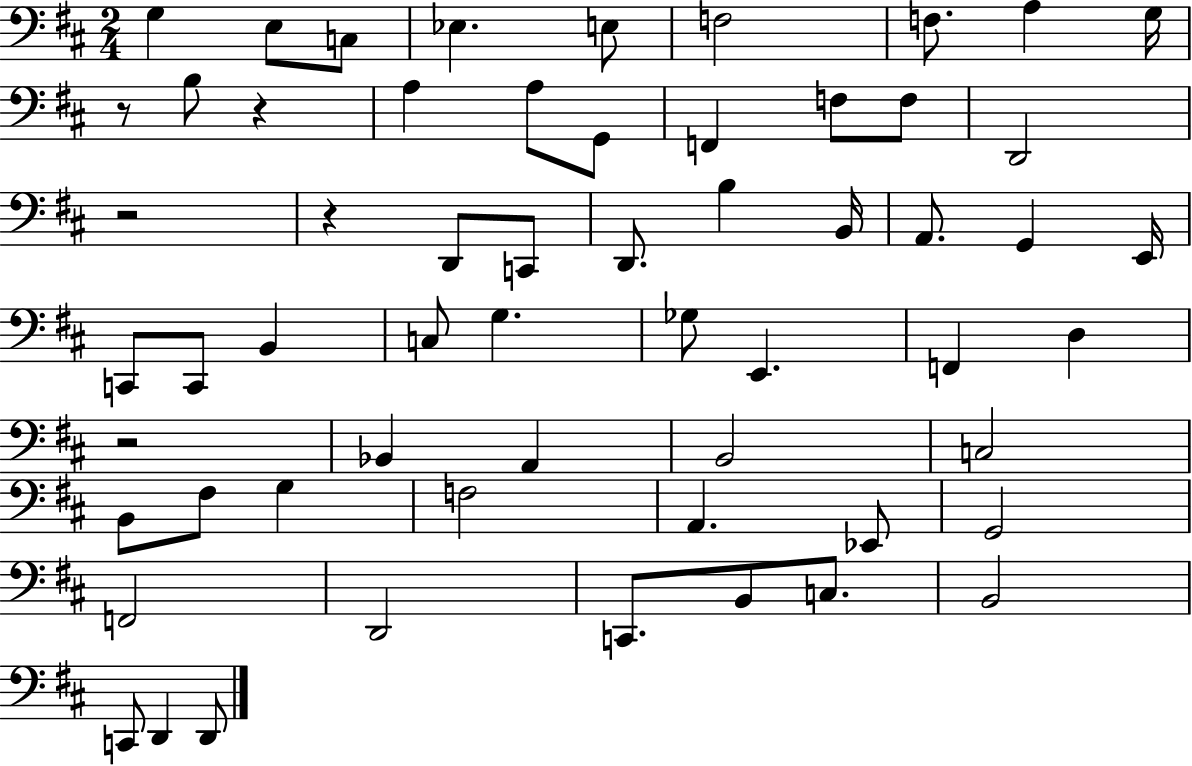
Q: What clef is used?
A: bass